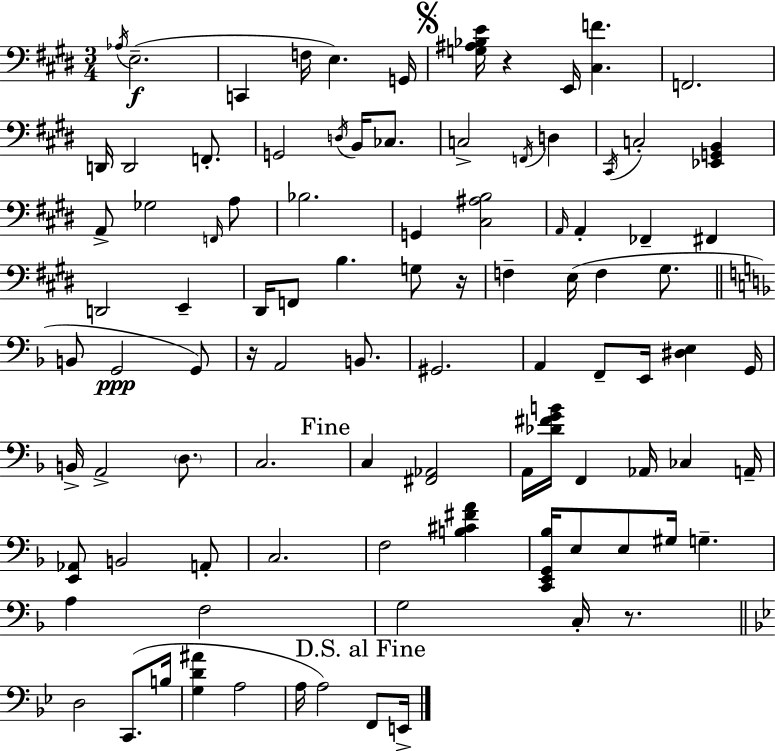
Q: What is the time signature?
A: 3/4